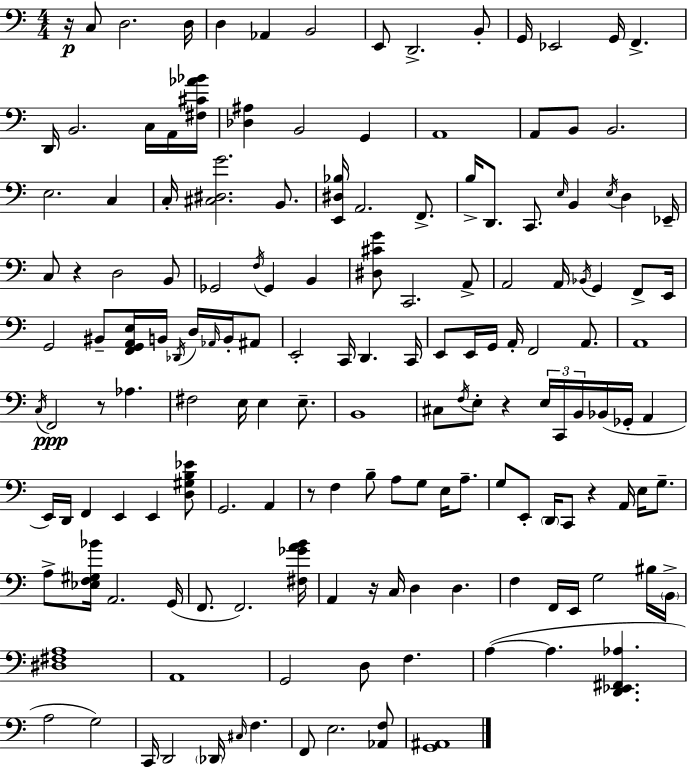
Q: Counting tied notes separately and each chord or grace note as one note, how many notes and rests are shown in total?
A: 158